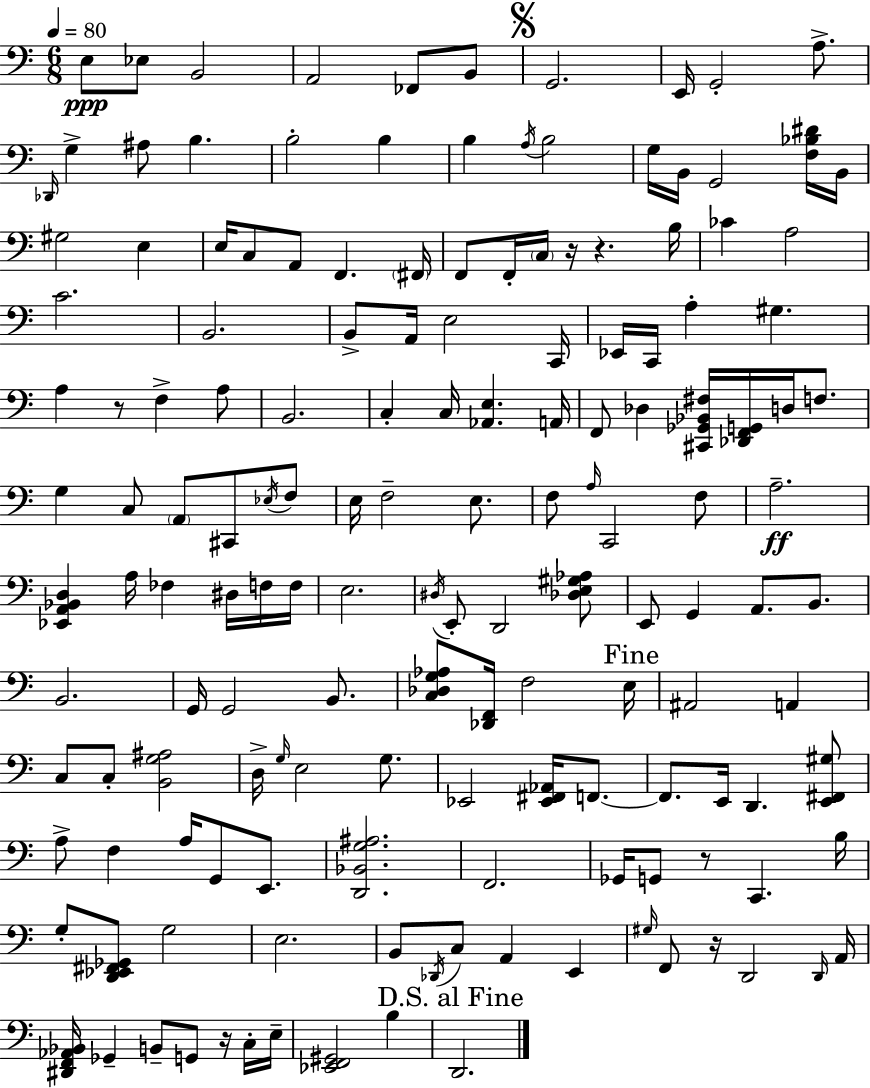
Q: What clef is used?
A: bass